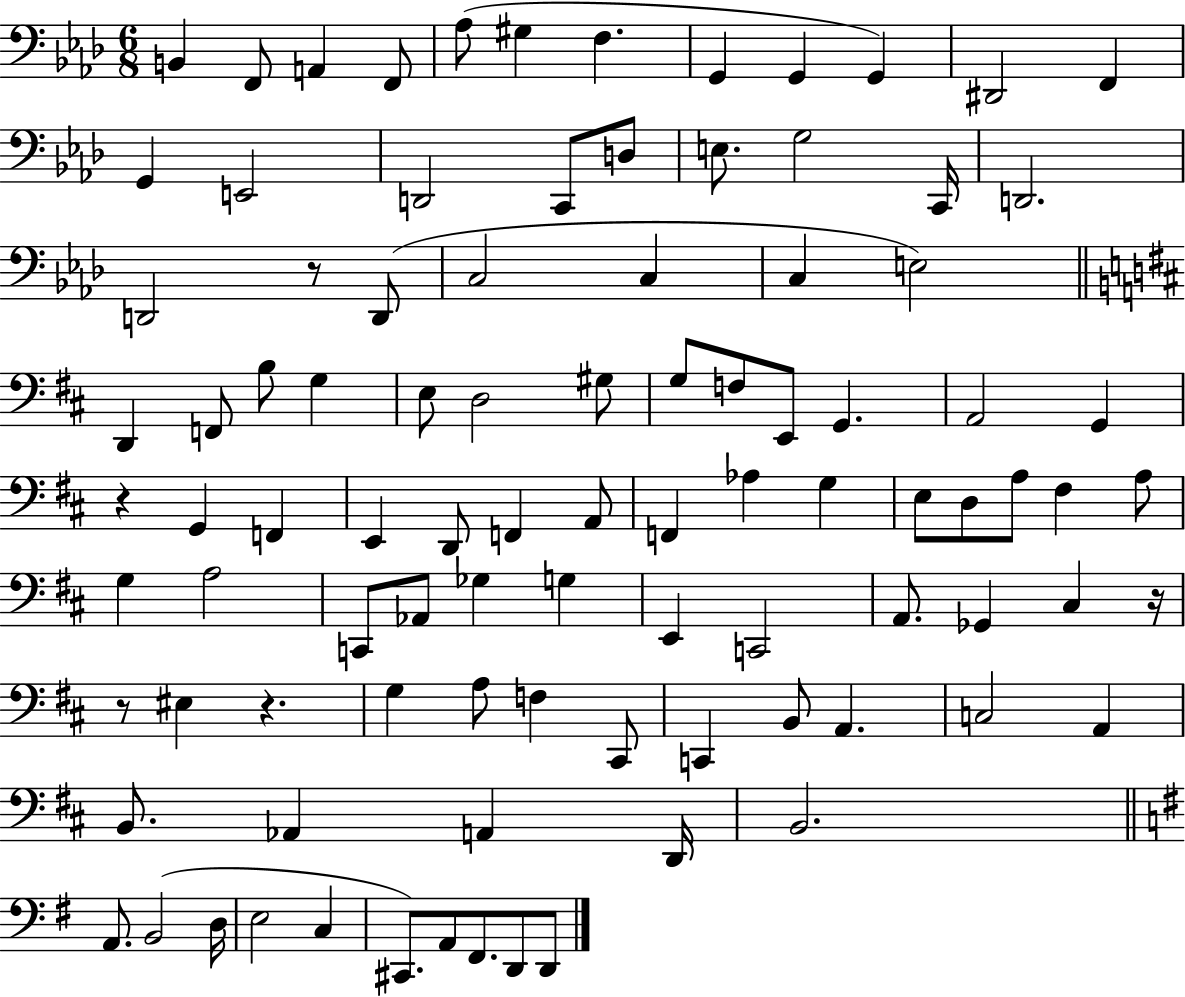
B2/q F2/e A2/q F2/e Ab3/e G#3/q F3/q. G2/q G2/q G2/q D#2/h F2/q G2/q E2/h D2/h C2/e D3/e E3/e. G3/h C2/s D2/h. D2/h R/e D2/e C3/h C3/q C3/q E3/h D2/q F2/e B3/e G3/q E3/e D3/h G#3/e G3/e F3/e E2/e G2/q. A2/h G2/q R/q G2/q F2/q E2/q D2/e F2/q A2/e F2/q Ab3/q G3/q E3/e D3/e A3/e F#3/q A3/e G3/q A3/h C2/e Ab2/e Gb3/q G3/q E2/q C2/h A2/e. Gb2/q C#3/q R/s R/e E#3/q R/q. G3/q A3/e F3/q C#2/e C2/q B2/e A2/q. C3/h A2/q B2/e. Ab2/q A2/q D2/s B2/h. A2/e. B2/h D3/s E3/h C3/q C#2/e. A2/e F#2/e. D2/e D2/e